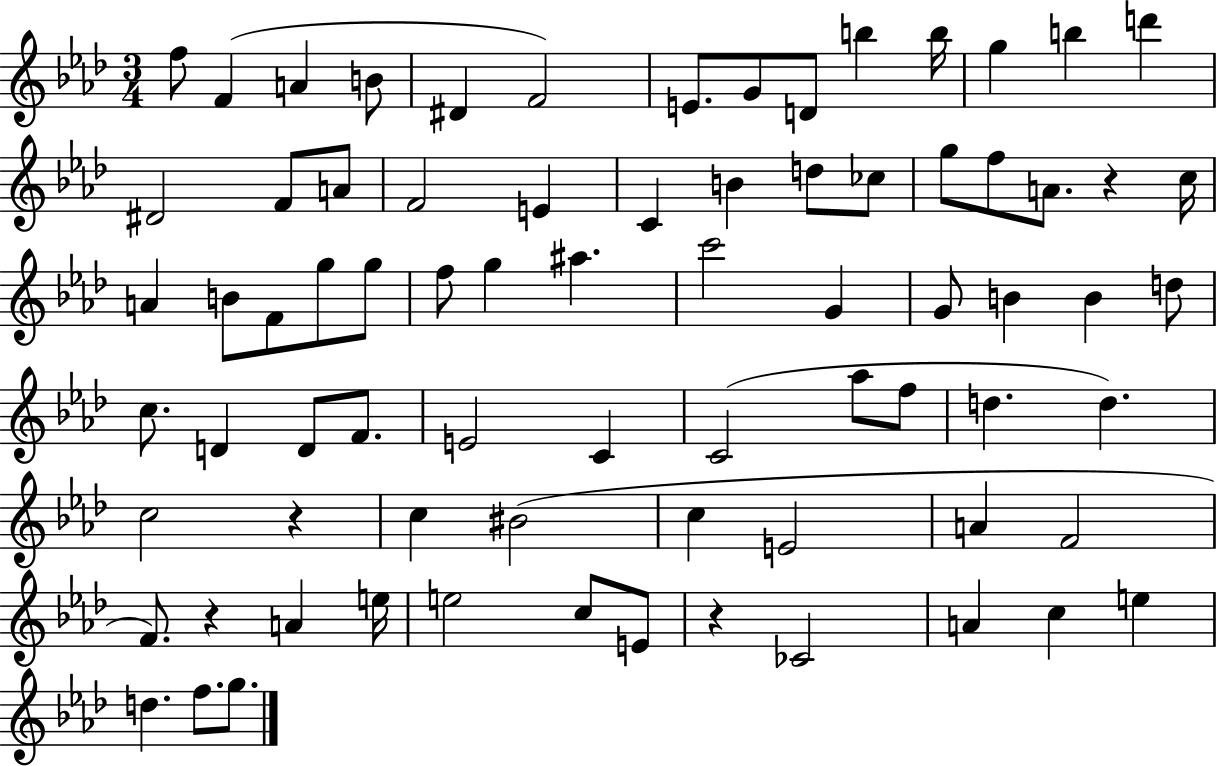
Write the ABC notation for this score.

X:1
T:
M:3/4
L:1/8
K:Ab
f (F2 =A2 =B | ^D2 F4) | =E3/2 G =D =b2 =b/2 | g2 =b2 =d'2 |
^D4 F =A | F4 =E2 | C2 =B2 =d _c | g f =A3/2 z2 c/2 |
=A2 =B F g g | f g2 ^a3 | c'4 G2 | G =B2 =B2 =d |
c3/2 =D2 =D F3/2 | =E4 C2 | (C4 a f | =d3 =d3) |
c4 z2 | c2 (^B4 | c2 =E4 | =A2 F4 |
F3/2) z2 =A2 =e/2 | =e4 c =E | z2 _C4 | =A2 c2 =e2 |
=d3 f3/2 g3/2 |]